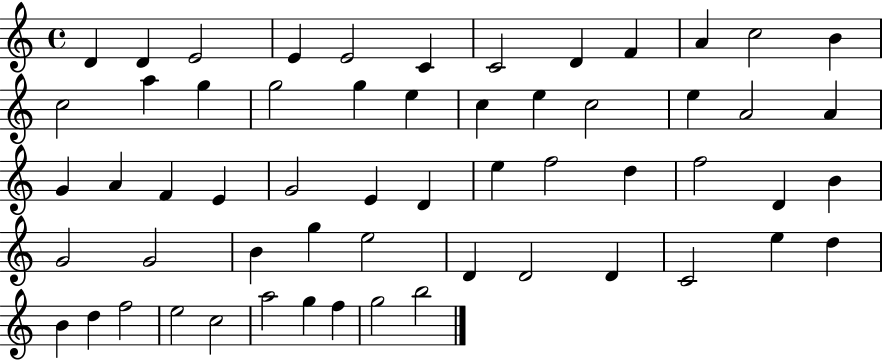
{
  \clef treble
  \time 4/4
  \defaultTimeSignature
  \key c \major
  d'4 d'4 e'2 | e'4 e'2 c'4 | c'2 d'4 f'4 | a'4 c''2 b'4 | \break c''2 a''4 g''4 | g''2 g''4 e''4 | c''4 e''4 c''2 | e''4 a'2 a'4 | \break g'4 a'4 f'4 e'4 | g'2 e'4 d'4 | e''4 f''2 d''4 | f''2 d'4 b'4 | \break g'2 g'2 | b'4 g''4 e''2 | d'4 d'2 d'4 | c'2 e''4 d''4 | \break b'4 d''4 f''2 | e''2 c''2 | a''2 g''4 f''4 | g''2 b''2 | \break \bar "|."
}